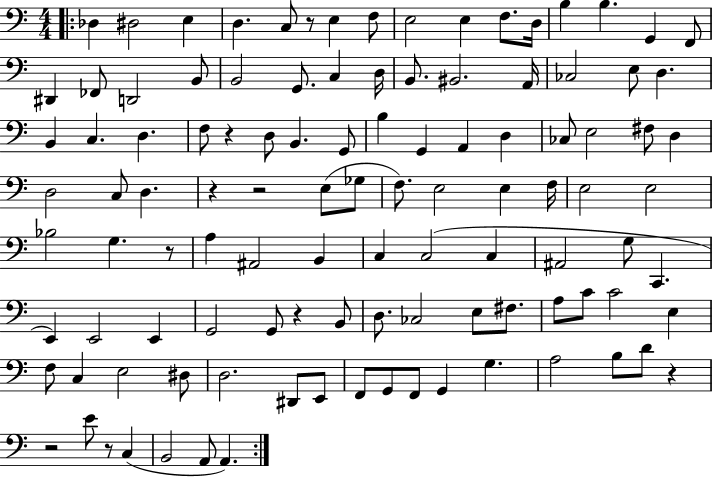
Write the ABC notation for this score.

X:1
T:
M:4/4
L:1/8
K:C clef=bass
|: _D,2 ^D,4 E,2 | D,3 C, z E,2 F, | E,4 E,2 F,3/2 D,/2 | B,2 B,3 G,,2 F,, |
^D,,2 _F,, =D,,4 B,, | B,,4 G,,3/2 C,2 D,/2 | B,,3/2 ^B,,6 A,,/2 | _C,4 E, D,3 |
B,,2 C,3 D,3 | F, z2 D, B,,3 G,, | B,2 G,,2 A,,2 D,2 | _C, E,4 ^F, D,2 |
D,4 C, D,3 | z2 z4 (E, _G, | F,3/2) E,4 E,2 F,/2 | E,4 E,4 |
_B,4 G,3 z | A,2 ^A,,4 B,,2 | C,2 (C,4 C,2 | ^A,,4 G, C,,3 |
E,,2) E,,4 E,,2 | G,,4 G,, z2 B,, | D,3/2 _C,4 E, ^F,3/2 | A, C C4 E,2 |
F, C,2 E,4 ^D, | D,6 ^D,, E,, | F,, G,, F,, G,,2 G,3 | A,4 B, D z2 |
z4 E z (C,2 | B,,4 A,, A,,3) :|